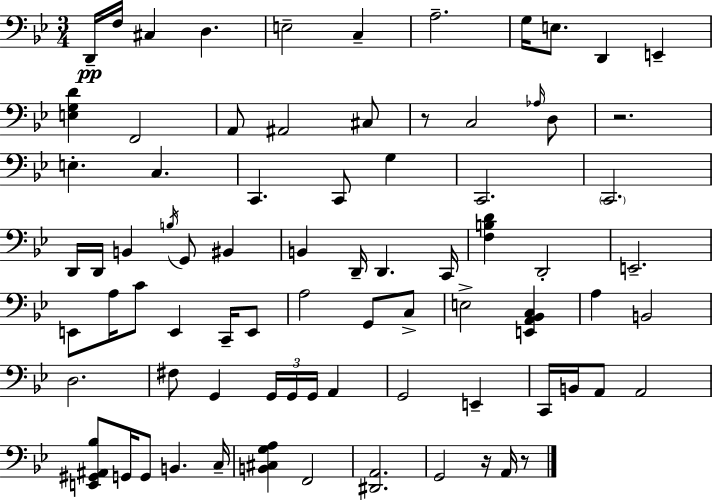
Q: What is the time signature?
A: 3/4